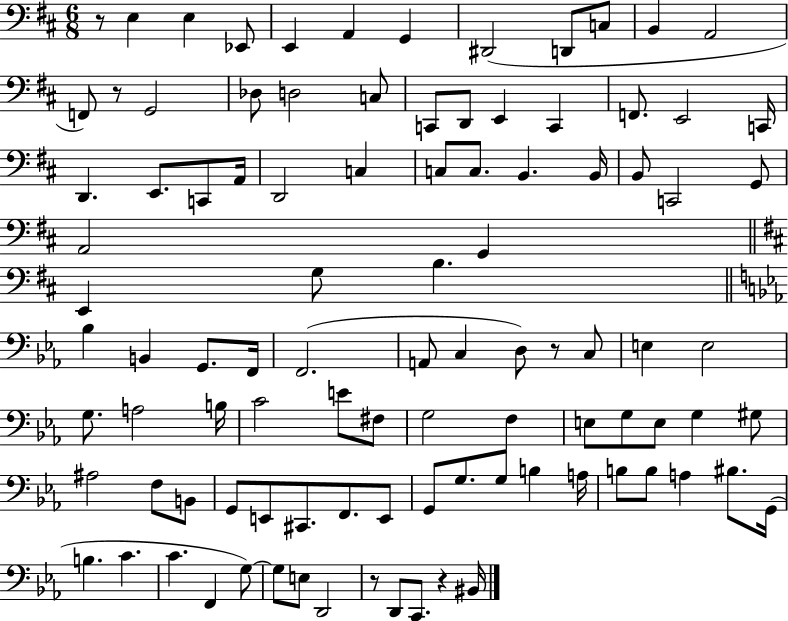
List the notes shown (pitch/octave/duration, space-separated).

R/e E3/q E3/q Eb2/e E2/q A2/q G2/q D#2/h D2/e C3/e B2/q A2/h F2/e R/e G2/h Db3/e D3/h C3/e C2/e D2/e E2/q C2/q F2/e. E2/h C2/s D2/q. E2/e. C2/e A2/s D2/h C3/q C3/e C3/e. B2/q. B2/s B2/e C2/h G2/e A2/h G2/q E2/q G3/e B3/q. Bb3/q B2/q G2/e. F2/s F2/h. A2/e C3/q D3/e R/e C3/e E3/q E3/h G3/e. A3/h B3/s C4/h E4/e F#3/e G3/h F3/q E3/e G3/e E3/e G3/q G#3/e A#3/h F3/e B2/e G2/e E2/e C#2/e. F2/e. E2/e G2/e G3/e. G3/e B3/q A3/s B3/e B3/e A3/q B#3/e. G2/s B3/q. C4/q. C4/q. F2/q G3/e G3/e E3/e D2/h R/e D2/e C2/e. R/q B#2/s